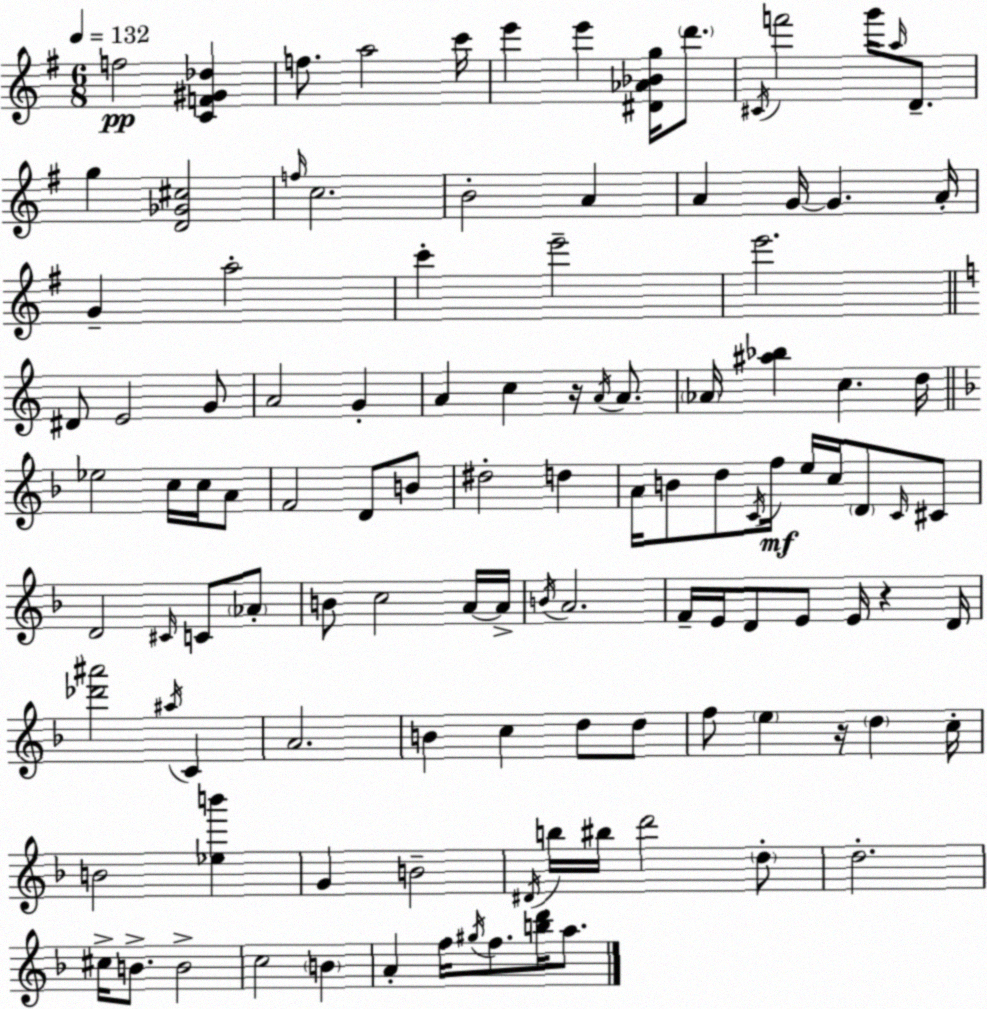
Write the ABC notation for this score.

X:1
T:
M:6/8
L:1/8
Q:1/4=132
K:Em
!pp!=f4 [C=F^G_d]2 | =f3/2 a4 c'/2 | e'2 e'2 [^D_A_Bg]/2 =d'3/2 | {/^C/2} =f'4 g'/2 {a/2} !tenuto!D3/2 |
g2 [D_G^c]4 | {=f/2} c6 | .B4 A2 | A2 G/2- G3 .A/2 |
!tenuto!G2 .a4 | .c'2 !tenuto!e'4 | e'6 ||
K:C
^D E4 G | A4 .G2 | A2 c2 z/2 {/A/2} A3/2 | _A/2 [^a_b]2 c3 d/2 ||
K:F
_e4 c/2 c/2 A | F4 D =B | .^d4 =d2 | A/2 =B d {/C/2} !mf!f/2 e/2 c/2 D {C/2} ^C |
D4 {^C/2} =C ._A | =B c4 A/2- !accent!A/2 | {/=B/2} A6 | !tenuto!F/2 E/2 D E E/2 z2 D/2 |
[_d'^a']4 {/^a/2} C2 | A6 | =B2 c2 d d | f e2 z/2 d2 .c/2 |
=B4 [_e=b']2 | G2 !tenuto!=B4 | {/^D/2} =b/2 ^b/2 =d'4 .=d | .d6 |
!accent!^c/2 !accent!=B3/2 !accent!=B4 | c4 =B2 | .A2 f/2 {/^g/2} f3/2 [=bd']/2 a3/2 |]